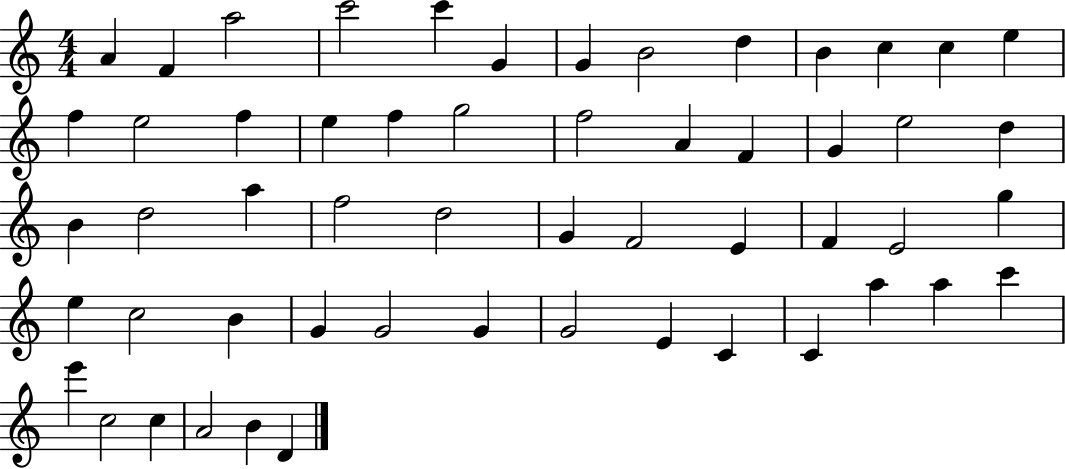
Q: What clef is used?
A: treble